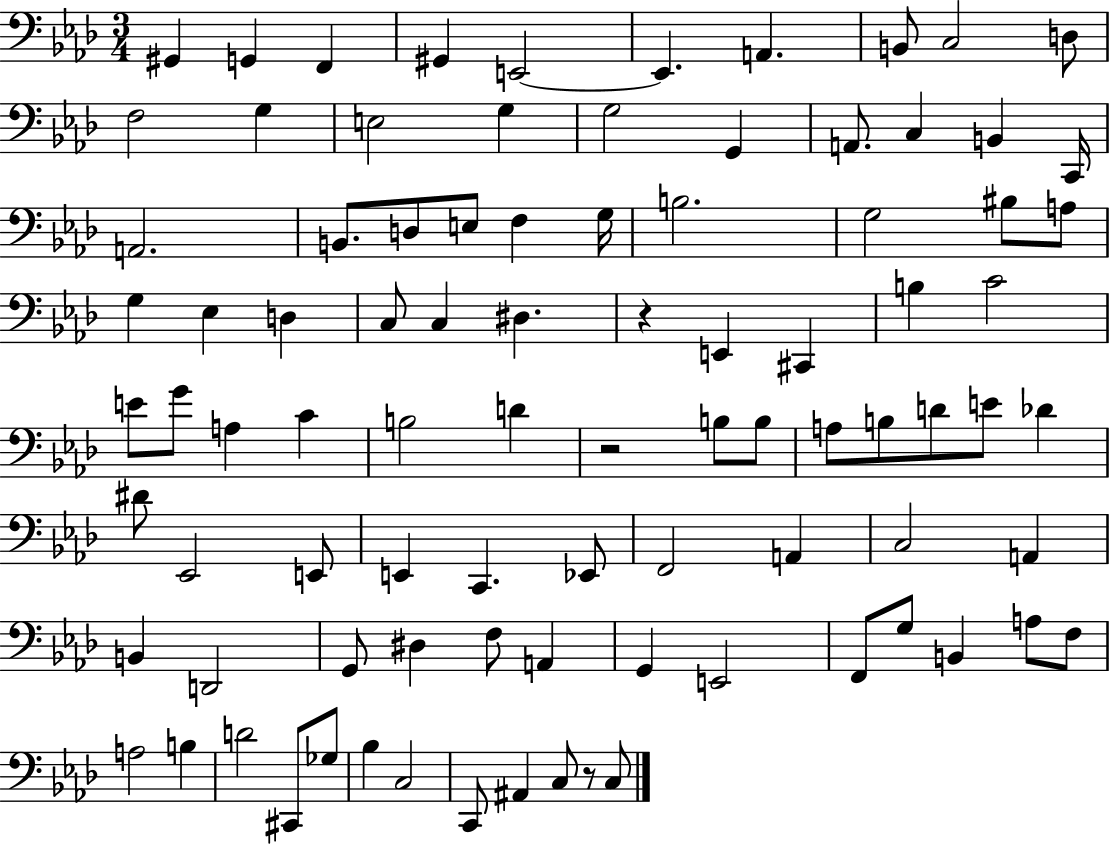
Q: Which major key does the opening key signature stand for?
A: Ab major